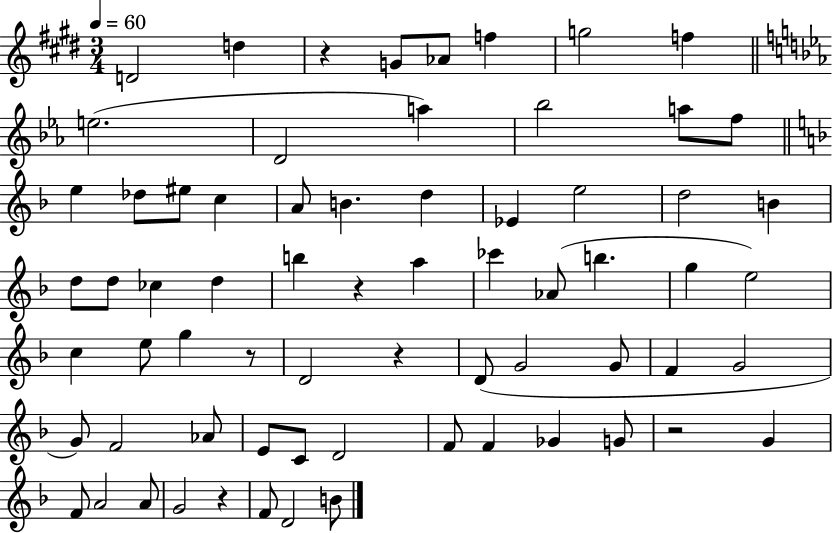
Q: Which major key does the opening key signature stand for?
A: E major